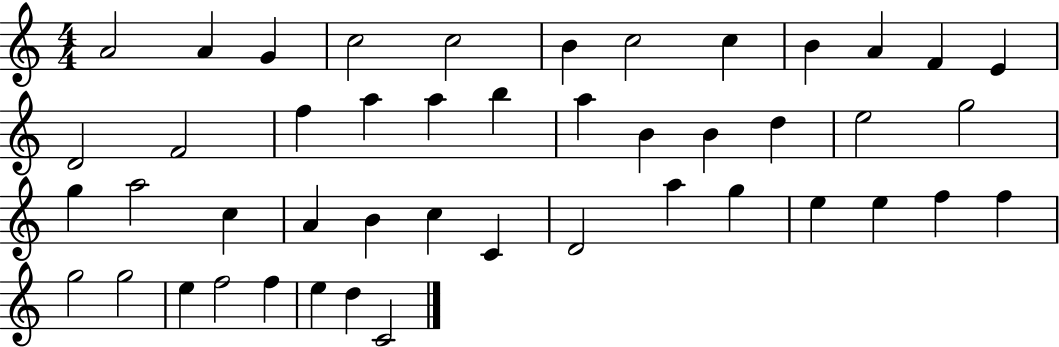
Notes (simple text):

A4/h A4/q G4/q C5/h C5/h B4/q C5/h C5/q B4/q A4/q F4/q E4/q D4/h F4/h F5/q A5/q A5/q B5/q A5/q B4/q B4/q D5/q E5/h G5/h G5/q A5/h C5/q A4/q B4/q C5/q C4/q D4/h A5/q G5/q E5/q E5/q F5/q F5/q G5/h G5/h E5/q F5/h F5/q E5/q D5/q C4/h